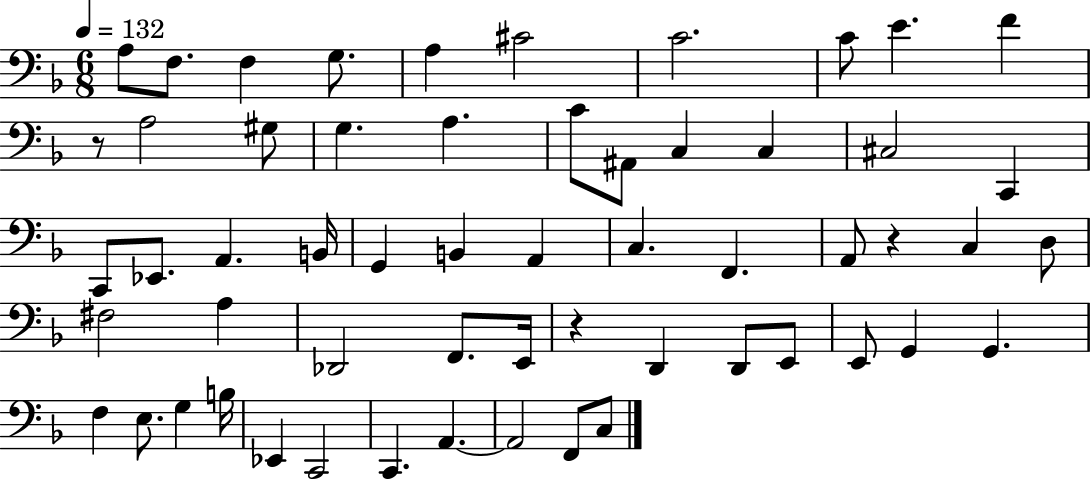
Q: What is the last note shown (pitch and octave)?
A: C3